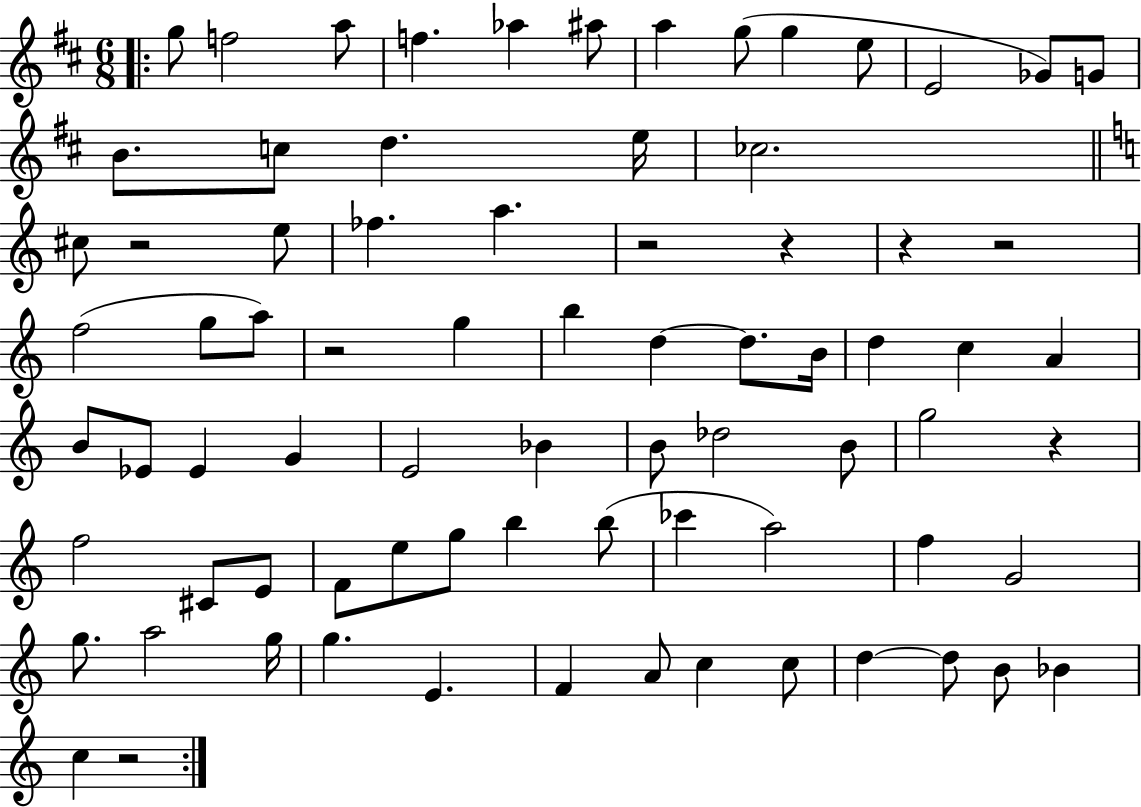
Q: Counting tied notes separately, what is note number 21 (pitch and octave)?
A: Fb5